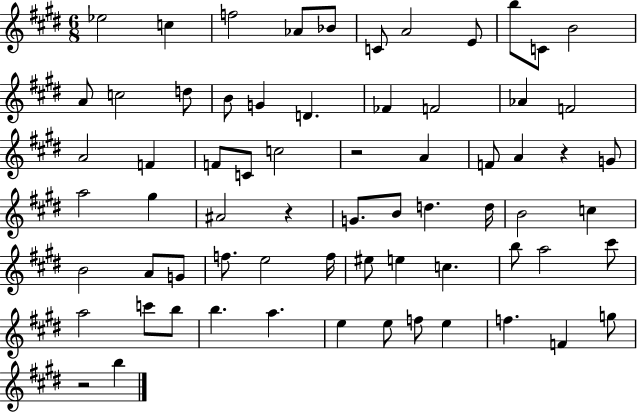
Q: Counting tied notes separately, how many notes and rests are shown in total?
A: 68